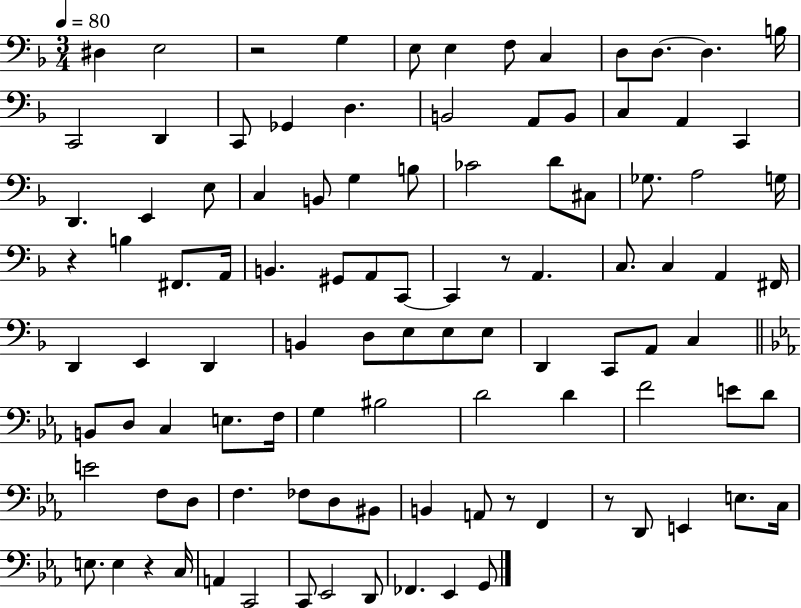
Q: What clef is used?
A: bass